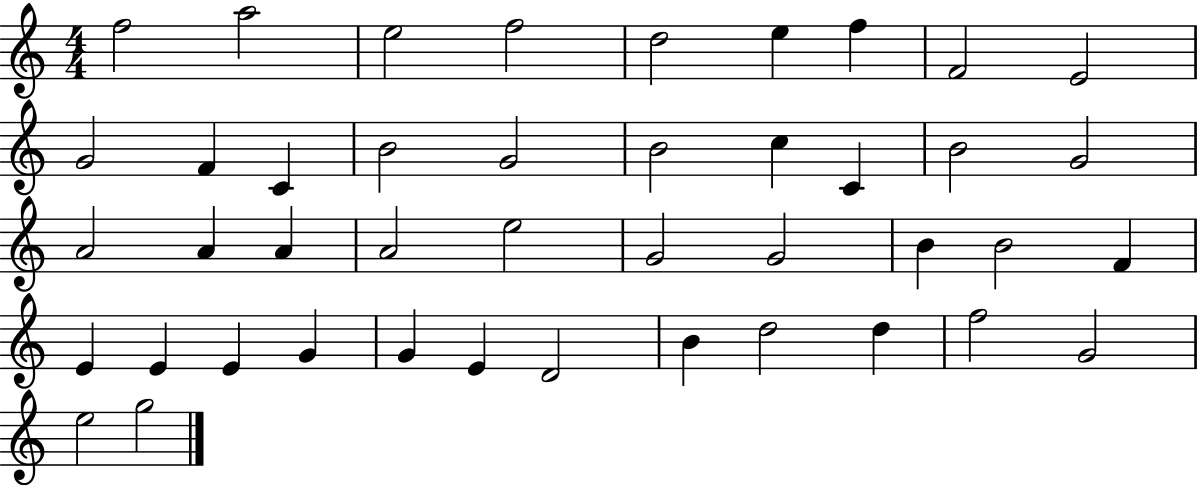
X:1
T:
M:4/4
L:1/8
K:C
f4 a4 | e4 f4 | d4 e2 f2 | F4 E4 |
G4 F2 C2 | B4 G4 | B4 c2 C2 | B4 G4 |
A4 A2 A2 | A4 e4 | G4 G4 | B2 B4 F2 |
E2 E2 E2 G2 | G2 E2 D4 | B2 d4 d2 | f4 G4 |
e4 g4 |]